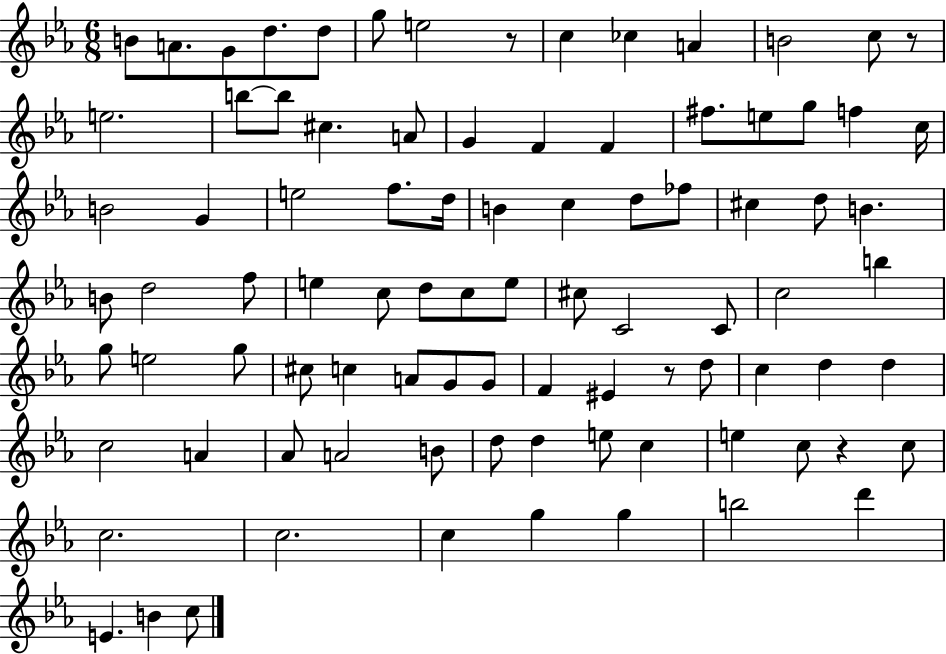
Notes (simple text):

B4/e A4/e. G4/e D5/e. D5/e G5/e E5/h R/e C5/q Cb5/q A4/q B4/h C5/e R/e E5/h. B5/e B5/e C#5/q. A4/e G4/q F4/q F4/q F#5/e. E5/e G5/e F5/q C5/s B4/h G4/q E5/h F5/e. D5/s B4/q C5/q D5/e Fb5/e C#5/q D5/e B4/q. B4/e D5/h F5/e E5/q C5/e D5/e C5/e E5/e C#5/e C4/h C4/e C5/h B5/q G5/e E5/h G5/e C#5/e C5/q A4/e G4/e G4/e F4/q E#4/q R/e D5/e C5/q D5/q D5/q C5/h A4/q Ab4/e A4/h B4/e D5/e D5/q E5/e C5/q E5/q C5/e R/q C5/e C5/h. C5/h. C5/q G5/q G5/q B5/h D6/q E4/q. B4/q C5/e